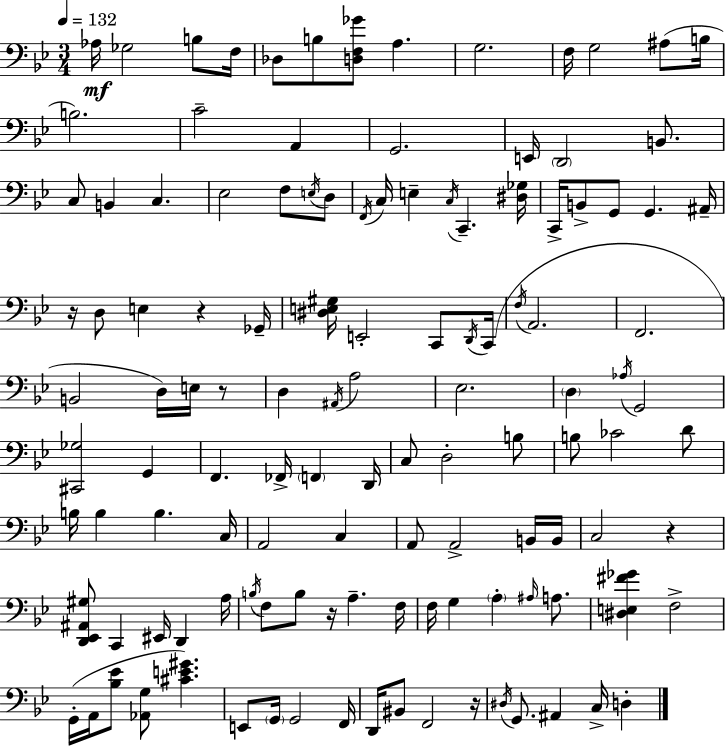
Ab3/s Gb3/h B3/e F3/s Db3/e B3/e [D3,F3,Gb4]/e A3/q. G3/h. F3/s G3/h A#3/e B3/s B3/h. C4/h A2/q G2/h. E2/s D2/h B2/e. C3/e B2/q C3/q. Eb3/h F3/e {E3/s} D3/e {F2/s} C3/s E3/q {C3/s} C2/q. [D#3,Gb3]/s C2/s B2/e G2/e G2/q. A#2/s R/s D3/e E3/q R/q Gb2/s [D#3,E3,G#3]/s E2/h C2/e {D2/s} C2/s {F3/s} A2/h. F2/h. B2/h D3/s E3/s R/e D3/q {A#2/s} A3/h Eb3/h. D3/q {Ab3/s} G2/h [C#2,Gb3]/h G2/q F2/q. Fb2/s F2/q D2/s C3/e D3/h B3/e B3/e Cb4/h D4/e B3/s B3/q B3/q. C3/s A2/h C3/q A2/e A2/h B2/s B2/s C3/h R/q [D2,Eb2,A#2,G#3]/e C2/q E#2/s D2/q A3/s {B3/s} F3/e B3/e R/s A3/q. F3/s F3/s G3/q A3/q {A#3/s} A3/e. [D#3,E3,F#4,Gb4]/q F3/h G2/s A2/s [Bb3,Eb4]/e [Ab2,G3]/e [C#4,E4,G#4]/q. E2/e G2/s G2/h F2/s D2/s B#2/e F2/h R/s {D#3/s} G2/e. A#2/q C3/s D3/q